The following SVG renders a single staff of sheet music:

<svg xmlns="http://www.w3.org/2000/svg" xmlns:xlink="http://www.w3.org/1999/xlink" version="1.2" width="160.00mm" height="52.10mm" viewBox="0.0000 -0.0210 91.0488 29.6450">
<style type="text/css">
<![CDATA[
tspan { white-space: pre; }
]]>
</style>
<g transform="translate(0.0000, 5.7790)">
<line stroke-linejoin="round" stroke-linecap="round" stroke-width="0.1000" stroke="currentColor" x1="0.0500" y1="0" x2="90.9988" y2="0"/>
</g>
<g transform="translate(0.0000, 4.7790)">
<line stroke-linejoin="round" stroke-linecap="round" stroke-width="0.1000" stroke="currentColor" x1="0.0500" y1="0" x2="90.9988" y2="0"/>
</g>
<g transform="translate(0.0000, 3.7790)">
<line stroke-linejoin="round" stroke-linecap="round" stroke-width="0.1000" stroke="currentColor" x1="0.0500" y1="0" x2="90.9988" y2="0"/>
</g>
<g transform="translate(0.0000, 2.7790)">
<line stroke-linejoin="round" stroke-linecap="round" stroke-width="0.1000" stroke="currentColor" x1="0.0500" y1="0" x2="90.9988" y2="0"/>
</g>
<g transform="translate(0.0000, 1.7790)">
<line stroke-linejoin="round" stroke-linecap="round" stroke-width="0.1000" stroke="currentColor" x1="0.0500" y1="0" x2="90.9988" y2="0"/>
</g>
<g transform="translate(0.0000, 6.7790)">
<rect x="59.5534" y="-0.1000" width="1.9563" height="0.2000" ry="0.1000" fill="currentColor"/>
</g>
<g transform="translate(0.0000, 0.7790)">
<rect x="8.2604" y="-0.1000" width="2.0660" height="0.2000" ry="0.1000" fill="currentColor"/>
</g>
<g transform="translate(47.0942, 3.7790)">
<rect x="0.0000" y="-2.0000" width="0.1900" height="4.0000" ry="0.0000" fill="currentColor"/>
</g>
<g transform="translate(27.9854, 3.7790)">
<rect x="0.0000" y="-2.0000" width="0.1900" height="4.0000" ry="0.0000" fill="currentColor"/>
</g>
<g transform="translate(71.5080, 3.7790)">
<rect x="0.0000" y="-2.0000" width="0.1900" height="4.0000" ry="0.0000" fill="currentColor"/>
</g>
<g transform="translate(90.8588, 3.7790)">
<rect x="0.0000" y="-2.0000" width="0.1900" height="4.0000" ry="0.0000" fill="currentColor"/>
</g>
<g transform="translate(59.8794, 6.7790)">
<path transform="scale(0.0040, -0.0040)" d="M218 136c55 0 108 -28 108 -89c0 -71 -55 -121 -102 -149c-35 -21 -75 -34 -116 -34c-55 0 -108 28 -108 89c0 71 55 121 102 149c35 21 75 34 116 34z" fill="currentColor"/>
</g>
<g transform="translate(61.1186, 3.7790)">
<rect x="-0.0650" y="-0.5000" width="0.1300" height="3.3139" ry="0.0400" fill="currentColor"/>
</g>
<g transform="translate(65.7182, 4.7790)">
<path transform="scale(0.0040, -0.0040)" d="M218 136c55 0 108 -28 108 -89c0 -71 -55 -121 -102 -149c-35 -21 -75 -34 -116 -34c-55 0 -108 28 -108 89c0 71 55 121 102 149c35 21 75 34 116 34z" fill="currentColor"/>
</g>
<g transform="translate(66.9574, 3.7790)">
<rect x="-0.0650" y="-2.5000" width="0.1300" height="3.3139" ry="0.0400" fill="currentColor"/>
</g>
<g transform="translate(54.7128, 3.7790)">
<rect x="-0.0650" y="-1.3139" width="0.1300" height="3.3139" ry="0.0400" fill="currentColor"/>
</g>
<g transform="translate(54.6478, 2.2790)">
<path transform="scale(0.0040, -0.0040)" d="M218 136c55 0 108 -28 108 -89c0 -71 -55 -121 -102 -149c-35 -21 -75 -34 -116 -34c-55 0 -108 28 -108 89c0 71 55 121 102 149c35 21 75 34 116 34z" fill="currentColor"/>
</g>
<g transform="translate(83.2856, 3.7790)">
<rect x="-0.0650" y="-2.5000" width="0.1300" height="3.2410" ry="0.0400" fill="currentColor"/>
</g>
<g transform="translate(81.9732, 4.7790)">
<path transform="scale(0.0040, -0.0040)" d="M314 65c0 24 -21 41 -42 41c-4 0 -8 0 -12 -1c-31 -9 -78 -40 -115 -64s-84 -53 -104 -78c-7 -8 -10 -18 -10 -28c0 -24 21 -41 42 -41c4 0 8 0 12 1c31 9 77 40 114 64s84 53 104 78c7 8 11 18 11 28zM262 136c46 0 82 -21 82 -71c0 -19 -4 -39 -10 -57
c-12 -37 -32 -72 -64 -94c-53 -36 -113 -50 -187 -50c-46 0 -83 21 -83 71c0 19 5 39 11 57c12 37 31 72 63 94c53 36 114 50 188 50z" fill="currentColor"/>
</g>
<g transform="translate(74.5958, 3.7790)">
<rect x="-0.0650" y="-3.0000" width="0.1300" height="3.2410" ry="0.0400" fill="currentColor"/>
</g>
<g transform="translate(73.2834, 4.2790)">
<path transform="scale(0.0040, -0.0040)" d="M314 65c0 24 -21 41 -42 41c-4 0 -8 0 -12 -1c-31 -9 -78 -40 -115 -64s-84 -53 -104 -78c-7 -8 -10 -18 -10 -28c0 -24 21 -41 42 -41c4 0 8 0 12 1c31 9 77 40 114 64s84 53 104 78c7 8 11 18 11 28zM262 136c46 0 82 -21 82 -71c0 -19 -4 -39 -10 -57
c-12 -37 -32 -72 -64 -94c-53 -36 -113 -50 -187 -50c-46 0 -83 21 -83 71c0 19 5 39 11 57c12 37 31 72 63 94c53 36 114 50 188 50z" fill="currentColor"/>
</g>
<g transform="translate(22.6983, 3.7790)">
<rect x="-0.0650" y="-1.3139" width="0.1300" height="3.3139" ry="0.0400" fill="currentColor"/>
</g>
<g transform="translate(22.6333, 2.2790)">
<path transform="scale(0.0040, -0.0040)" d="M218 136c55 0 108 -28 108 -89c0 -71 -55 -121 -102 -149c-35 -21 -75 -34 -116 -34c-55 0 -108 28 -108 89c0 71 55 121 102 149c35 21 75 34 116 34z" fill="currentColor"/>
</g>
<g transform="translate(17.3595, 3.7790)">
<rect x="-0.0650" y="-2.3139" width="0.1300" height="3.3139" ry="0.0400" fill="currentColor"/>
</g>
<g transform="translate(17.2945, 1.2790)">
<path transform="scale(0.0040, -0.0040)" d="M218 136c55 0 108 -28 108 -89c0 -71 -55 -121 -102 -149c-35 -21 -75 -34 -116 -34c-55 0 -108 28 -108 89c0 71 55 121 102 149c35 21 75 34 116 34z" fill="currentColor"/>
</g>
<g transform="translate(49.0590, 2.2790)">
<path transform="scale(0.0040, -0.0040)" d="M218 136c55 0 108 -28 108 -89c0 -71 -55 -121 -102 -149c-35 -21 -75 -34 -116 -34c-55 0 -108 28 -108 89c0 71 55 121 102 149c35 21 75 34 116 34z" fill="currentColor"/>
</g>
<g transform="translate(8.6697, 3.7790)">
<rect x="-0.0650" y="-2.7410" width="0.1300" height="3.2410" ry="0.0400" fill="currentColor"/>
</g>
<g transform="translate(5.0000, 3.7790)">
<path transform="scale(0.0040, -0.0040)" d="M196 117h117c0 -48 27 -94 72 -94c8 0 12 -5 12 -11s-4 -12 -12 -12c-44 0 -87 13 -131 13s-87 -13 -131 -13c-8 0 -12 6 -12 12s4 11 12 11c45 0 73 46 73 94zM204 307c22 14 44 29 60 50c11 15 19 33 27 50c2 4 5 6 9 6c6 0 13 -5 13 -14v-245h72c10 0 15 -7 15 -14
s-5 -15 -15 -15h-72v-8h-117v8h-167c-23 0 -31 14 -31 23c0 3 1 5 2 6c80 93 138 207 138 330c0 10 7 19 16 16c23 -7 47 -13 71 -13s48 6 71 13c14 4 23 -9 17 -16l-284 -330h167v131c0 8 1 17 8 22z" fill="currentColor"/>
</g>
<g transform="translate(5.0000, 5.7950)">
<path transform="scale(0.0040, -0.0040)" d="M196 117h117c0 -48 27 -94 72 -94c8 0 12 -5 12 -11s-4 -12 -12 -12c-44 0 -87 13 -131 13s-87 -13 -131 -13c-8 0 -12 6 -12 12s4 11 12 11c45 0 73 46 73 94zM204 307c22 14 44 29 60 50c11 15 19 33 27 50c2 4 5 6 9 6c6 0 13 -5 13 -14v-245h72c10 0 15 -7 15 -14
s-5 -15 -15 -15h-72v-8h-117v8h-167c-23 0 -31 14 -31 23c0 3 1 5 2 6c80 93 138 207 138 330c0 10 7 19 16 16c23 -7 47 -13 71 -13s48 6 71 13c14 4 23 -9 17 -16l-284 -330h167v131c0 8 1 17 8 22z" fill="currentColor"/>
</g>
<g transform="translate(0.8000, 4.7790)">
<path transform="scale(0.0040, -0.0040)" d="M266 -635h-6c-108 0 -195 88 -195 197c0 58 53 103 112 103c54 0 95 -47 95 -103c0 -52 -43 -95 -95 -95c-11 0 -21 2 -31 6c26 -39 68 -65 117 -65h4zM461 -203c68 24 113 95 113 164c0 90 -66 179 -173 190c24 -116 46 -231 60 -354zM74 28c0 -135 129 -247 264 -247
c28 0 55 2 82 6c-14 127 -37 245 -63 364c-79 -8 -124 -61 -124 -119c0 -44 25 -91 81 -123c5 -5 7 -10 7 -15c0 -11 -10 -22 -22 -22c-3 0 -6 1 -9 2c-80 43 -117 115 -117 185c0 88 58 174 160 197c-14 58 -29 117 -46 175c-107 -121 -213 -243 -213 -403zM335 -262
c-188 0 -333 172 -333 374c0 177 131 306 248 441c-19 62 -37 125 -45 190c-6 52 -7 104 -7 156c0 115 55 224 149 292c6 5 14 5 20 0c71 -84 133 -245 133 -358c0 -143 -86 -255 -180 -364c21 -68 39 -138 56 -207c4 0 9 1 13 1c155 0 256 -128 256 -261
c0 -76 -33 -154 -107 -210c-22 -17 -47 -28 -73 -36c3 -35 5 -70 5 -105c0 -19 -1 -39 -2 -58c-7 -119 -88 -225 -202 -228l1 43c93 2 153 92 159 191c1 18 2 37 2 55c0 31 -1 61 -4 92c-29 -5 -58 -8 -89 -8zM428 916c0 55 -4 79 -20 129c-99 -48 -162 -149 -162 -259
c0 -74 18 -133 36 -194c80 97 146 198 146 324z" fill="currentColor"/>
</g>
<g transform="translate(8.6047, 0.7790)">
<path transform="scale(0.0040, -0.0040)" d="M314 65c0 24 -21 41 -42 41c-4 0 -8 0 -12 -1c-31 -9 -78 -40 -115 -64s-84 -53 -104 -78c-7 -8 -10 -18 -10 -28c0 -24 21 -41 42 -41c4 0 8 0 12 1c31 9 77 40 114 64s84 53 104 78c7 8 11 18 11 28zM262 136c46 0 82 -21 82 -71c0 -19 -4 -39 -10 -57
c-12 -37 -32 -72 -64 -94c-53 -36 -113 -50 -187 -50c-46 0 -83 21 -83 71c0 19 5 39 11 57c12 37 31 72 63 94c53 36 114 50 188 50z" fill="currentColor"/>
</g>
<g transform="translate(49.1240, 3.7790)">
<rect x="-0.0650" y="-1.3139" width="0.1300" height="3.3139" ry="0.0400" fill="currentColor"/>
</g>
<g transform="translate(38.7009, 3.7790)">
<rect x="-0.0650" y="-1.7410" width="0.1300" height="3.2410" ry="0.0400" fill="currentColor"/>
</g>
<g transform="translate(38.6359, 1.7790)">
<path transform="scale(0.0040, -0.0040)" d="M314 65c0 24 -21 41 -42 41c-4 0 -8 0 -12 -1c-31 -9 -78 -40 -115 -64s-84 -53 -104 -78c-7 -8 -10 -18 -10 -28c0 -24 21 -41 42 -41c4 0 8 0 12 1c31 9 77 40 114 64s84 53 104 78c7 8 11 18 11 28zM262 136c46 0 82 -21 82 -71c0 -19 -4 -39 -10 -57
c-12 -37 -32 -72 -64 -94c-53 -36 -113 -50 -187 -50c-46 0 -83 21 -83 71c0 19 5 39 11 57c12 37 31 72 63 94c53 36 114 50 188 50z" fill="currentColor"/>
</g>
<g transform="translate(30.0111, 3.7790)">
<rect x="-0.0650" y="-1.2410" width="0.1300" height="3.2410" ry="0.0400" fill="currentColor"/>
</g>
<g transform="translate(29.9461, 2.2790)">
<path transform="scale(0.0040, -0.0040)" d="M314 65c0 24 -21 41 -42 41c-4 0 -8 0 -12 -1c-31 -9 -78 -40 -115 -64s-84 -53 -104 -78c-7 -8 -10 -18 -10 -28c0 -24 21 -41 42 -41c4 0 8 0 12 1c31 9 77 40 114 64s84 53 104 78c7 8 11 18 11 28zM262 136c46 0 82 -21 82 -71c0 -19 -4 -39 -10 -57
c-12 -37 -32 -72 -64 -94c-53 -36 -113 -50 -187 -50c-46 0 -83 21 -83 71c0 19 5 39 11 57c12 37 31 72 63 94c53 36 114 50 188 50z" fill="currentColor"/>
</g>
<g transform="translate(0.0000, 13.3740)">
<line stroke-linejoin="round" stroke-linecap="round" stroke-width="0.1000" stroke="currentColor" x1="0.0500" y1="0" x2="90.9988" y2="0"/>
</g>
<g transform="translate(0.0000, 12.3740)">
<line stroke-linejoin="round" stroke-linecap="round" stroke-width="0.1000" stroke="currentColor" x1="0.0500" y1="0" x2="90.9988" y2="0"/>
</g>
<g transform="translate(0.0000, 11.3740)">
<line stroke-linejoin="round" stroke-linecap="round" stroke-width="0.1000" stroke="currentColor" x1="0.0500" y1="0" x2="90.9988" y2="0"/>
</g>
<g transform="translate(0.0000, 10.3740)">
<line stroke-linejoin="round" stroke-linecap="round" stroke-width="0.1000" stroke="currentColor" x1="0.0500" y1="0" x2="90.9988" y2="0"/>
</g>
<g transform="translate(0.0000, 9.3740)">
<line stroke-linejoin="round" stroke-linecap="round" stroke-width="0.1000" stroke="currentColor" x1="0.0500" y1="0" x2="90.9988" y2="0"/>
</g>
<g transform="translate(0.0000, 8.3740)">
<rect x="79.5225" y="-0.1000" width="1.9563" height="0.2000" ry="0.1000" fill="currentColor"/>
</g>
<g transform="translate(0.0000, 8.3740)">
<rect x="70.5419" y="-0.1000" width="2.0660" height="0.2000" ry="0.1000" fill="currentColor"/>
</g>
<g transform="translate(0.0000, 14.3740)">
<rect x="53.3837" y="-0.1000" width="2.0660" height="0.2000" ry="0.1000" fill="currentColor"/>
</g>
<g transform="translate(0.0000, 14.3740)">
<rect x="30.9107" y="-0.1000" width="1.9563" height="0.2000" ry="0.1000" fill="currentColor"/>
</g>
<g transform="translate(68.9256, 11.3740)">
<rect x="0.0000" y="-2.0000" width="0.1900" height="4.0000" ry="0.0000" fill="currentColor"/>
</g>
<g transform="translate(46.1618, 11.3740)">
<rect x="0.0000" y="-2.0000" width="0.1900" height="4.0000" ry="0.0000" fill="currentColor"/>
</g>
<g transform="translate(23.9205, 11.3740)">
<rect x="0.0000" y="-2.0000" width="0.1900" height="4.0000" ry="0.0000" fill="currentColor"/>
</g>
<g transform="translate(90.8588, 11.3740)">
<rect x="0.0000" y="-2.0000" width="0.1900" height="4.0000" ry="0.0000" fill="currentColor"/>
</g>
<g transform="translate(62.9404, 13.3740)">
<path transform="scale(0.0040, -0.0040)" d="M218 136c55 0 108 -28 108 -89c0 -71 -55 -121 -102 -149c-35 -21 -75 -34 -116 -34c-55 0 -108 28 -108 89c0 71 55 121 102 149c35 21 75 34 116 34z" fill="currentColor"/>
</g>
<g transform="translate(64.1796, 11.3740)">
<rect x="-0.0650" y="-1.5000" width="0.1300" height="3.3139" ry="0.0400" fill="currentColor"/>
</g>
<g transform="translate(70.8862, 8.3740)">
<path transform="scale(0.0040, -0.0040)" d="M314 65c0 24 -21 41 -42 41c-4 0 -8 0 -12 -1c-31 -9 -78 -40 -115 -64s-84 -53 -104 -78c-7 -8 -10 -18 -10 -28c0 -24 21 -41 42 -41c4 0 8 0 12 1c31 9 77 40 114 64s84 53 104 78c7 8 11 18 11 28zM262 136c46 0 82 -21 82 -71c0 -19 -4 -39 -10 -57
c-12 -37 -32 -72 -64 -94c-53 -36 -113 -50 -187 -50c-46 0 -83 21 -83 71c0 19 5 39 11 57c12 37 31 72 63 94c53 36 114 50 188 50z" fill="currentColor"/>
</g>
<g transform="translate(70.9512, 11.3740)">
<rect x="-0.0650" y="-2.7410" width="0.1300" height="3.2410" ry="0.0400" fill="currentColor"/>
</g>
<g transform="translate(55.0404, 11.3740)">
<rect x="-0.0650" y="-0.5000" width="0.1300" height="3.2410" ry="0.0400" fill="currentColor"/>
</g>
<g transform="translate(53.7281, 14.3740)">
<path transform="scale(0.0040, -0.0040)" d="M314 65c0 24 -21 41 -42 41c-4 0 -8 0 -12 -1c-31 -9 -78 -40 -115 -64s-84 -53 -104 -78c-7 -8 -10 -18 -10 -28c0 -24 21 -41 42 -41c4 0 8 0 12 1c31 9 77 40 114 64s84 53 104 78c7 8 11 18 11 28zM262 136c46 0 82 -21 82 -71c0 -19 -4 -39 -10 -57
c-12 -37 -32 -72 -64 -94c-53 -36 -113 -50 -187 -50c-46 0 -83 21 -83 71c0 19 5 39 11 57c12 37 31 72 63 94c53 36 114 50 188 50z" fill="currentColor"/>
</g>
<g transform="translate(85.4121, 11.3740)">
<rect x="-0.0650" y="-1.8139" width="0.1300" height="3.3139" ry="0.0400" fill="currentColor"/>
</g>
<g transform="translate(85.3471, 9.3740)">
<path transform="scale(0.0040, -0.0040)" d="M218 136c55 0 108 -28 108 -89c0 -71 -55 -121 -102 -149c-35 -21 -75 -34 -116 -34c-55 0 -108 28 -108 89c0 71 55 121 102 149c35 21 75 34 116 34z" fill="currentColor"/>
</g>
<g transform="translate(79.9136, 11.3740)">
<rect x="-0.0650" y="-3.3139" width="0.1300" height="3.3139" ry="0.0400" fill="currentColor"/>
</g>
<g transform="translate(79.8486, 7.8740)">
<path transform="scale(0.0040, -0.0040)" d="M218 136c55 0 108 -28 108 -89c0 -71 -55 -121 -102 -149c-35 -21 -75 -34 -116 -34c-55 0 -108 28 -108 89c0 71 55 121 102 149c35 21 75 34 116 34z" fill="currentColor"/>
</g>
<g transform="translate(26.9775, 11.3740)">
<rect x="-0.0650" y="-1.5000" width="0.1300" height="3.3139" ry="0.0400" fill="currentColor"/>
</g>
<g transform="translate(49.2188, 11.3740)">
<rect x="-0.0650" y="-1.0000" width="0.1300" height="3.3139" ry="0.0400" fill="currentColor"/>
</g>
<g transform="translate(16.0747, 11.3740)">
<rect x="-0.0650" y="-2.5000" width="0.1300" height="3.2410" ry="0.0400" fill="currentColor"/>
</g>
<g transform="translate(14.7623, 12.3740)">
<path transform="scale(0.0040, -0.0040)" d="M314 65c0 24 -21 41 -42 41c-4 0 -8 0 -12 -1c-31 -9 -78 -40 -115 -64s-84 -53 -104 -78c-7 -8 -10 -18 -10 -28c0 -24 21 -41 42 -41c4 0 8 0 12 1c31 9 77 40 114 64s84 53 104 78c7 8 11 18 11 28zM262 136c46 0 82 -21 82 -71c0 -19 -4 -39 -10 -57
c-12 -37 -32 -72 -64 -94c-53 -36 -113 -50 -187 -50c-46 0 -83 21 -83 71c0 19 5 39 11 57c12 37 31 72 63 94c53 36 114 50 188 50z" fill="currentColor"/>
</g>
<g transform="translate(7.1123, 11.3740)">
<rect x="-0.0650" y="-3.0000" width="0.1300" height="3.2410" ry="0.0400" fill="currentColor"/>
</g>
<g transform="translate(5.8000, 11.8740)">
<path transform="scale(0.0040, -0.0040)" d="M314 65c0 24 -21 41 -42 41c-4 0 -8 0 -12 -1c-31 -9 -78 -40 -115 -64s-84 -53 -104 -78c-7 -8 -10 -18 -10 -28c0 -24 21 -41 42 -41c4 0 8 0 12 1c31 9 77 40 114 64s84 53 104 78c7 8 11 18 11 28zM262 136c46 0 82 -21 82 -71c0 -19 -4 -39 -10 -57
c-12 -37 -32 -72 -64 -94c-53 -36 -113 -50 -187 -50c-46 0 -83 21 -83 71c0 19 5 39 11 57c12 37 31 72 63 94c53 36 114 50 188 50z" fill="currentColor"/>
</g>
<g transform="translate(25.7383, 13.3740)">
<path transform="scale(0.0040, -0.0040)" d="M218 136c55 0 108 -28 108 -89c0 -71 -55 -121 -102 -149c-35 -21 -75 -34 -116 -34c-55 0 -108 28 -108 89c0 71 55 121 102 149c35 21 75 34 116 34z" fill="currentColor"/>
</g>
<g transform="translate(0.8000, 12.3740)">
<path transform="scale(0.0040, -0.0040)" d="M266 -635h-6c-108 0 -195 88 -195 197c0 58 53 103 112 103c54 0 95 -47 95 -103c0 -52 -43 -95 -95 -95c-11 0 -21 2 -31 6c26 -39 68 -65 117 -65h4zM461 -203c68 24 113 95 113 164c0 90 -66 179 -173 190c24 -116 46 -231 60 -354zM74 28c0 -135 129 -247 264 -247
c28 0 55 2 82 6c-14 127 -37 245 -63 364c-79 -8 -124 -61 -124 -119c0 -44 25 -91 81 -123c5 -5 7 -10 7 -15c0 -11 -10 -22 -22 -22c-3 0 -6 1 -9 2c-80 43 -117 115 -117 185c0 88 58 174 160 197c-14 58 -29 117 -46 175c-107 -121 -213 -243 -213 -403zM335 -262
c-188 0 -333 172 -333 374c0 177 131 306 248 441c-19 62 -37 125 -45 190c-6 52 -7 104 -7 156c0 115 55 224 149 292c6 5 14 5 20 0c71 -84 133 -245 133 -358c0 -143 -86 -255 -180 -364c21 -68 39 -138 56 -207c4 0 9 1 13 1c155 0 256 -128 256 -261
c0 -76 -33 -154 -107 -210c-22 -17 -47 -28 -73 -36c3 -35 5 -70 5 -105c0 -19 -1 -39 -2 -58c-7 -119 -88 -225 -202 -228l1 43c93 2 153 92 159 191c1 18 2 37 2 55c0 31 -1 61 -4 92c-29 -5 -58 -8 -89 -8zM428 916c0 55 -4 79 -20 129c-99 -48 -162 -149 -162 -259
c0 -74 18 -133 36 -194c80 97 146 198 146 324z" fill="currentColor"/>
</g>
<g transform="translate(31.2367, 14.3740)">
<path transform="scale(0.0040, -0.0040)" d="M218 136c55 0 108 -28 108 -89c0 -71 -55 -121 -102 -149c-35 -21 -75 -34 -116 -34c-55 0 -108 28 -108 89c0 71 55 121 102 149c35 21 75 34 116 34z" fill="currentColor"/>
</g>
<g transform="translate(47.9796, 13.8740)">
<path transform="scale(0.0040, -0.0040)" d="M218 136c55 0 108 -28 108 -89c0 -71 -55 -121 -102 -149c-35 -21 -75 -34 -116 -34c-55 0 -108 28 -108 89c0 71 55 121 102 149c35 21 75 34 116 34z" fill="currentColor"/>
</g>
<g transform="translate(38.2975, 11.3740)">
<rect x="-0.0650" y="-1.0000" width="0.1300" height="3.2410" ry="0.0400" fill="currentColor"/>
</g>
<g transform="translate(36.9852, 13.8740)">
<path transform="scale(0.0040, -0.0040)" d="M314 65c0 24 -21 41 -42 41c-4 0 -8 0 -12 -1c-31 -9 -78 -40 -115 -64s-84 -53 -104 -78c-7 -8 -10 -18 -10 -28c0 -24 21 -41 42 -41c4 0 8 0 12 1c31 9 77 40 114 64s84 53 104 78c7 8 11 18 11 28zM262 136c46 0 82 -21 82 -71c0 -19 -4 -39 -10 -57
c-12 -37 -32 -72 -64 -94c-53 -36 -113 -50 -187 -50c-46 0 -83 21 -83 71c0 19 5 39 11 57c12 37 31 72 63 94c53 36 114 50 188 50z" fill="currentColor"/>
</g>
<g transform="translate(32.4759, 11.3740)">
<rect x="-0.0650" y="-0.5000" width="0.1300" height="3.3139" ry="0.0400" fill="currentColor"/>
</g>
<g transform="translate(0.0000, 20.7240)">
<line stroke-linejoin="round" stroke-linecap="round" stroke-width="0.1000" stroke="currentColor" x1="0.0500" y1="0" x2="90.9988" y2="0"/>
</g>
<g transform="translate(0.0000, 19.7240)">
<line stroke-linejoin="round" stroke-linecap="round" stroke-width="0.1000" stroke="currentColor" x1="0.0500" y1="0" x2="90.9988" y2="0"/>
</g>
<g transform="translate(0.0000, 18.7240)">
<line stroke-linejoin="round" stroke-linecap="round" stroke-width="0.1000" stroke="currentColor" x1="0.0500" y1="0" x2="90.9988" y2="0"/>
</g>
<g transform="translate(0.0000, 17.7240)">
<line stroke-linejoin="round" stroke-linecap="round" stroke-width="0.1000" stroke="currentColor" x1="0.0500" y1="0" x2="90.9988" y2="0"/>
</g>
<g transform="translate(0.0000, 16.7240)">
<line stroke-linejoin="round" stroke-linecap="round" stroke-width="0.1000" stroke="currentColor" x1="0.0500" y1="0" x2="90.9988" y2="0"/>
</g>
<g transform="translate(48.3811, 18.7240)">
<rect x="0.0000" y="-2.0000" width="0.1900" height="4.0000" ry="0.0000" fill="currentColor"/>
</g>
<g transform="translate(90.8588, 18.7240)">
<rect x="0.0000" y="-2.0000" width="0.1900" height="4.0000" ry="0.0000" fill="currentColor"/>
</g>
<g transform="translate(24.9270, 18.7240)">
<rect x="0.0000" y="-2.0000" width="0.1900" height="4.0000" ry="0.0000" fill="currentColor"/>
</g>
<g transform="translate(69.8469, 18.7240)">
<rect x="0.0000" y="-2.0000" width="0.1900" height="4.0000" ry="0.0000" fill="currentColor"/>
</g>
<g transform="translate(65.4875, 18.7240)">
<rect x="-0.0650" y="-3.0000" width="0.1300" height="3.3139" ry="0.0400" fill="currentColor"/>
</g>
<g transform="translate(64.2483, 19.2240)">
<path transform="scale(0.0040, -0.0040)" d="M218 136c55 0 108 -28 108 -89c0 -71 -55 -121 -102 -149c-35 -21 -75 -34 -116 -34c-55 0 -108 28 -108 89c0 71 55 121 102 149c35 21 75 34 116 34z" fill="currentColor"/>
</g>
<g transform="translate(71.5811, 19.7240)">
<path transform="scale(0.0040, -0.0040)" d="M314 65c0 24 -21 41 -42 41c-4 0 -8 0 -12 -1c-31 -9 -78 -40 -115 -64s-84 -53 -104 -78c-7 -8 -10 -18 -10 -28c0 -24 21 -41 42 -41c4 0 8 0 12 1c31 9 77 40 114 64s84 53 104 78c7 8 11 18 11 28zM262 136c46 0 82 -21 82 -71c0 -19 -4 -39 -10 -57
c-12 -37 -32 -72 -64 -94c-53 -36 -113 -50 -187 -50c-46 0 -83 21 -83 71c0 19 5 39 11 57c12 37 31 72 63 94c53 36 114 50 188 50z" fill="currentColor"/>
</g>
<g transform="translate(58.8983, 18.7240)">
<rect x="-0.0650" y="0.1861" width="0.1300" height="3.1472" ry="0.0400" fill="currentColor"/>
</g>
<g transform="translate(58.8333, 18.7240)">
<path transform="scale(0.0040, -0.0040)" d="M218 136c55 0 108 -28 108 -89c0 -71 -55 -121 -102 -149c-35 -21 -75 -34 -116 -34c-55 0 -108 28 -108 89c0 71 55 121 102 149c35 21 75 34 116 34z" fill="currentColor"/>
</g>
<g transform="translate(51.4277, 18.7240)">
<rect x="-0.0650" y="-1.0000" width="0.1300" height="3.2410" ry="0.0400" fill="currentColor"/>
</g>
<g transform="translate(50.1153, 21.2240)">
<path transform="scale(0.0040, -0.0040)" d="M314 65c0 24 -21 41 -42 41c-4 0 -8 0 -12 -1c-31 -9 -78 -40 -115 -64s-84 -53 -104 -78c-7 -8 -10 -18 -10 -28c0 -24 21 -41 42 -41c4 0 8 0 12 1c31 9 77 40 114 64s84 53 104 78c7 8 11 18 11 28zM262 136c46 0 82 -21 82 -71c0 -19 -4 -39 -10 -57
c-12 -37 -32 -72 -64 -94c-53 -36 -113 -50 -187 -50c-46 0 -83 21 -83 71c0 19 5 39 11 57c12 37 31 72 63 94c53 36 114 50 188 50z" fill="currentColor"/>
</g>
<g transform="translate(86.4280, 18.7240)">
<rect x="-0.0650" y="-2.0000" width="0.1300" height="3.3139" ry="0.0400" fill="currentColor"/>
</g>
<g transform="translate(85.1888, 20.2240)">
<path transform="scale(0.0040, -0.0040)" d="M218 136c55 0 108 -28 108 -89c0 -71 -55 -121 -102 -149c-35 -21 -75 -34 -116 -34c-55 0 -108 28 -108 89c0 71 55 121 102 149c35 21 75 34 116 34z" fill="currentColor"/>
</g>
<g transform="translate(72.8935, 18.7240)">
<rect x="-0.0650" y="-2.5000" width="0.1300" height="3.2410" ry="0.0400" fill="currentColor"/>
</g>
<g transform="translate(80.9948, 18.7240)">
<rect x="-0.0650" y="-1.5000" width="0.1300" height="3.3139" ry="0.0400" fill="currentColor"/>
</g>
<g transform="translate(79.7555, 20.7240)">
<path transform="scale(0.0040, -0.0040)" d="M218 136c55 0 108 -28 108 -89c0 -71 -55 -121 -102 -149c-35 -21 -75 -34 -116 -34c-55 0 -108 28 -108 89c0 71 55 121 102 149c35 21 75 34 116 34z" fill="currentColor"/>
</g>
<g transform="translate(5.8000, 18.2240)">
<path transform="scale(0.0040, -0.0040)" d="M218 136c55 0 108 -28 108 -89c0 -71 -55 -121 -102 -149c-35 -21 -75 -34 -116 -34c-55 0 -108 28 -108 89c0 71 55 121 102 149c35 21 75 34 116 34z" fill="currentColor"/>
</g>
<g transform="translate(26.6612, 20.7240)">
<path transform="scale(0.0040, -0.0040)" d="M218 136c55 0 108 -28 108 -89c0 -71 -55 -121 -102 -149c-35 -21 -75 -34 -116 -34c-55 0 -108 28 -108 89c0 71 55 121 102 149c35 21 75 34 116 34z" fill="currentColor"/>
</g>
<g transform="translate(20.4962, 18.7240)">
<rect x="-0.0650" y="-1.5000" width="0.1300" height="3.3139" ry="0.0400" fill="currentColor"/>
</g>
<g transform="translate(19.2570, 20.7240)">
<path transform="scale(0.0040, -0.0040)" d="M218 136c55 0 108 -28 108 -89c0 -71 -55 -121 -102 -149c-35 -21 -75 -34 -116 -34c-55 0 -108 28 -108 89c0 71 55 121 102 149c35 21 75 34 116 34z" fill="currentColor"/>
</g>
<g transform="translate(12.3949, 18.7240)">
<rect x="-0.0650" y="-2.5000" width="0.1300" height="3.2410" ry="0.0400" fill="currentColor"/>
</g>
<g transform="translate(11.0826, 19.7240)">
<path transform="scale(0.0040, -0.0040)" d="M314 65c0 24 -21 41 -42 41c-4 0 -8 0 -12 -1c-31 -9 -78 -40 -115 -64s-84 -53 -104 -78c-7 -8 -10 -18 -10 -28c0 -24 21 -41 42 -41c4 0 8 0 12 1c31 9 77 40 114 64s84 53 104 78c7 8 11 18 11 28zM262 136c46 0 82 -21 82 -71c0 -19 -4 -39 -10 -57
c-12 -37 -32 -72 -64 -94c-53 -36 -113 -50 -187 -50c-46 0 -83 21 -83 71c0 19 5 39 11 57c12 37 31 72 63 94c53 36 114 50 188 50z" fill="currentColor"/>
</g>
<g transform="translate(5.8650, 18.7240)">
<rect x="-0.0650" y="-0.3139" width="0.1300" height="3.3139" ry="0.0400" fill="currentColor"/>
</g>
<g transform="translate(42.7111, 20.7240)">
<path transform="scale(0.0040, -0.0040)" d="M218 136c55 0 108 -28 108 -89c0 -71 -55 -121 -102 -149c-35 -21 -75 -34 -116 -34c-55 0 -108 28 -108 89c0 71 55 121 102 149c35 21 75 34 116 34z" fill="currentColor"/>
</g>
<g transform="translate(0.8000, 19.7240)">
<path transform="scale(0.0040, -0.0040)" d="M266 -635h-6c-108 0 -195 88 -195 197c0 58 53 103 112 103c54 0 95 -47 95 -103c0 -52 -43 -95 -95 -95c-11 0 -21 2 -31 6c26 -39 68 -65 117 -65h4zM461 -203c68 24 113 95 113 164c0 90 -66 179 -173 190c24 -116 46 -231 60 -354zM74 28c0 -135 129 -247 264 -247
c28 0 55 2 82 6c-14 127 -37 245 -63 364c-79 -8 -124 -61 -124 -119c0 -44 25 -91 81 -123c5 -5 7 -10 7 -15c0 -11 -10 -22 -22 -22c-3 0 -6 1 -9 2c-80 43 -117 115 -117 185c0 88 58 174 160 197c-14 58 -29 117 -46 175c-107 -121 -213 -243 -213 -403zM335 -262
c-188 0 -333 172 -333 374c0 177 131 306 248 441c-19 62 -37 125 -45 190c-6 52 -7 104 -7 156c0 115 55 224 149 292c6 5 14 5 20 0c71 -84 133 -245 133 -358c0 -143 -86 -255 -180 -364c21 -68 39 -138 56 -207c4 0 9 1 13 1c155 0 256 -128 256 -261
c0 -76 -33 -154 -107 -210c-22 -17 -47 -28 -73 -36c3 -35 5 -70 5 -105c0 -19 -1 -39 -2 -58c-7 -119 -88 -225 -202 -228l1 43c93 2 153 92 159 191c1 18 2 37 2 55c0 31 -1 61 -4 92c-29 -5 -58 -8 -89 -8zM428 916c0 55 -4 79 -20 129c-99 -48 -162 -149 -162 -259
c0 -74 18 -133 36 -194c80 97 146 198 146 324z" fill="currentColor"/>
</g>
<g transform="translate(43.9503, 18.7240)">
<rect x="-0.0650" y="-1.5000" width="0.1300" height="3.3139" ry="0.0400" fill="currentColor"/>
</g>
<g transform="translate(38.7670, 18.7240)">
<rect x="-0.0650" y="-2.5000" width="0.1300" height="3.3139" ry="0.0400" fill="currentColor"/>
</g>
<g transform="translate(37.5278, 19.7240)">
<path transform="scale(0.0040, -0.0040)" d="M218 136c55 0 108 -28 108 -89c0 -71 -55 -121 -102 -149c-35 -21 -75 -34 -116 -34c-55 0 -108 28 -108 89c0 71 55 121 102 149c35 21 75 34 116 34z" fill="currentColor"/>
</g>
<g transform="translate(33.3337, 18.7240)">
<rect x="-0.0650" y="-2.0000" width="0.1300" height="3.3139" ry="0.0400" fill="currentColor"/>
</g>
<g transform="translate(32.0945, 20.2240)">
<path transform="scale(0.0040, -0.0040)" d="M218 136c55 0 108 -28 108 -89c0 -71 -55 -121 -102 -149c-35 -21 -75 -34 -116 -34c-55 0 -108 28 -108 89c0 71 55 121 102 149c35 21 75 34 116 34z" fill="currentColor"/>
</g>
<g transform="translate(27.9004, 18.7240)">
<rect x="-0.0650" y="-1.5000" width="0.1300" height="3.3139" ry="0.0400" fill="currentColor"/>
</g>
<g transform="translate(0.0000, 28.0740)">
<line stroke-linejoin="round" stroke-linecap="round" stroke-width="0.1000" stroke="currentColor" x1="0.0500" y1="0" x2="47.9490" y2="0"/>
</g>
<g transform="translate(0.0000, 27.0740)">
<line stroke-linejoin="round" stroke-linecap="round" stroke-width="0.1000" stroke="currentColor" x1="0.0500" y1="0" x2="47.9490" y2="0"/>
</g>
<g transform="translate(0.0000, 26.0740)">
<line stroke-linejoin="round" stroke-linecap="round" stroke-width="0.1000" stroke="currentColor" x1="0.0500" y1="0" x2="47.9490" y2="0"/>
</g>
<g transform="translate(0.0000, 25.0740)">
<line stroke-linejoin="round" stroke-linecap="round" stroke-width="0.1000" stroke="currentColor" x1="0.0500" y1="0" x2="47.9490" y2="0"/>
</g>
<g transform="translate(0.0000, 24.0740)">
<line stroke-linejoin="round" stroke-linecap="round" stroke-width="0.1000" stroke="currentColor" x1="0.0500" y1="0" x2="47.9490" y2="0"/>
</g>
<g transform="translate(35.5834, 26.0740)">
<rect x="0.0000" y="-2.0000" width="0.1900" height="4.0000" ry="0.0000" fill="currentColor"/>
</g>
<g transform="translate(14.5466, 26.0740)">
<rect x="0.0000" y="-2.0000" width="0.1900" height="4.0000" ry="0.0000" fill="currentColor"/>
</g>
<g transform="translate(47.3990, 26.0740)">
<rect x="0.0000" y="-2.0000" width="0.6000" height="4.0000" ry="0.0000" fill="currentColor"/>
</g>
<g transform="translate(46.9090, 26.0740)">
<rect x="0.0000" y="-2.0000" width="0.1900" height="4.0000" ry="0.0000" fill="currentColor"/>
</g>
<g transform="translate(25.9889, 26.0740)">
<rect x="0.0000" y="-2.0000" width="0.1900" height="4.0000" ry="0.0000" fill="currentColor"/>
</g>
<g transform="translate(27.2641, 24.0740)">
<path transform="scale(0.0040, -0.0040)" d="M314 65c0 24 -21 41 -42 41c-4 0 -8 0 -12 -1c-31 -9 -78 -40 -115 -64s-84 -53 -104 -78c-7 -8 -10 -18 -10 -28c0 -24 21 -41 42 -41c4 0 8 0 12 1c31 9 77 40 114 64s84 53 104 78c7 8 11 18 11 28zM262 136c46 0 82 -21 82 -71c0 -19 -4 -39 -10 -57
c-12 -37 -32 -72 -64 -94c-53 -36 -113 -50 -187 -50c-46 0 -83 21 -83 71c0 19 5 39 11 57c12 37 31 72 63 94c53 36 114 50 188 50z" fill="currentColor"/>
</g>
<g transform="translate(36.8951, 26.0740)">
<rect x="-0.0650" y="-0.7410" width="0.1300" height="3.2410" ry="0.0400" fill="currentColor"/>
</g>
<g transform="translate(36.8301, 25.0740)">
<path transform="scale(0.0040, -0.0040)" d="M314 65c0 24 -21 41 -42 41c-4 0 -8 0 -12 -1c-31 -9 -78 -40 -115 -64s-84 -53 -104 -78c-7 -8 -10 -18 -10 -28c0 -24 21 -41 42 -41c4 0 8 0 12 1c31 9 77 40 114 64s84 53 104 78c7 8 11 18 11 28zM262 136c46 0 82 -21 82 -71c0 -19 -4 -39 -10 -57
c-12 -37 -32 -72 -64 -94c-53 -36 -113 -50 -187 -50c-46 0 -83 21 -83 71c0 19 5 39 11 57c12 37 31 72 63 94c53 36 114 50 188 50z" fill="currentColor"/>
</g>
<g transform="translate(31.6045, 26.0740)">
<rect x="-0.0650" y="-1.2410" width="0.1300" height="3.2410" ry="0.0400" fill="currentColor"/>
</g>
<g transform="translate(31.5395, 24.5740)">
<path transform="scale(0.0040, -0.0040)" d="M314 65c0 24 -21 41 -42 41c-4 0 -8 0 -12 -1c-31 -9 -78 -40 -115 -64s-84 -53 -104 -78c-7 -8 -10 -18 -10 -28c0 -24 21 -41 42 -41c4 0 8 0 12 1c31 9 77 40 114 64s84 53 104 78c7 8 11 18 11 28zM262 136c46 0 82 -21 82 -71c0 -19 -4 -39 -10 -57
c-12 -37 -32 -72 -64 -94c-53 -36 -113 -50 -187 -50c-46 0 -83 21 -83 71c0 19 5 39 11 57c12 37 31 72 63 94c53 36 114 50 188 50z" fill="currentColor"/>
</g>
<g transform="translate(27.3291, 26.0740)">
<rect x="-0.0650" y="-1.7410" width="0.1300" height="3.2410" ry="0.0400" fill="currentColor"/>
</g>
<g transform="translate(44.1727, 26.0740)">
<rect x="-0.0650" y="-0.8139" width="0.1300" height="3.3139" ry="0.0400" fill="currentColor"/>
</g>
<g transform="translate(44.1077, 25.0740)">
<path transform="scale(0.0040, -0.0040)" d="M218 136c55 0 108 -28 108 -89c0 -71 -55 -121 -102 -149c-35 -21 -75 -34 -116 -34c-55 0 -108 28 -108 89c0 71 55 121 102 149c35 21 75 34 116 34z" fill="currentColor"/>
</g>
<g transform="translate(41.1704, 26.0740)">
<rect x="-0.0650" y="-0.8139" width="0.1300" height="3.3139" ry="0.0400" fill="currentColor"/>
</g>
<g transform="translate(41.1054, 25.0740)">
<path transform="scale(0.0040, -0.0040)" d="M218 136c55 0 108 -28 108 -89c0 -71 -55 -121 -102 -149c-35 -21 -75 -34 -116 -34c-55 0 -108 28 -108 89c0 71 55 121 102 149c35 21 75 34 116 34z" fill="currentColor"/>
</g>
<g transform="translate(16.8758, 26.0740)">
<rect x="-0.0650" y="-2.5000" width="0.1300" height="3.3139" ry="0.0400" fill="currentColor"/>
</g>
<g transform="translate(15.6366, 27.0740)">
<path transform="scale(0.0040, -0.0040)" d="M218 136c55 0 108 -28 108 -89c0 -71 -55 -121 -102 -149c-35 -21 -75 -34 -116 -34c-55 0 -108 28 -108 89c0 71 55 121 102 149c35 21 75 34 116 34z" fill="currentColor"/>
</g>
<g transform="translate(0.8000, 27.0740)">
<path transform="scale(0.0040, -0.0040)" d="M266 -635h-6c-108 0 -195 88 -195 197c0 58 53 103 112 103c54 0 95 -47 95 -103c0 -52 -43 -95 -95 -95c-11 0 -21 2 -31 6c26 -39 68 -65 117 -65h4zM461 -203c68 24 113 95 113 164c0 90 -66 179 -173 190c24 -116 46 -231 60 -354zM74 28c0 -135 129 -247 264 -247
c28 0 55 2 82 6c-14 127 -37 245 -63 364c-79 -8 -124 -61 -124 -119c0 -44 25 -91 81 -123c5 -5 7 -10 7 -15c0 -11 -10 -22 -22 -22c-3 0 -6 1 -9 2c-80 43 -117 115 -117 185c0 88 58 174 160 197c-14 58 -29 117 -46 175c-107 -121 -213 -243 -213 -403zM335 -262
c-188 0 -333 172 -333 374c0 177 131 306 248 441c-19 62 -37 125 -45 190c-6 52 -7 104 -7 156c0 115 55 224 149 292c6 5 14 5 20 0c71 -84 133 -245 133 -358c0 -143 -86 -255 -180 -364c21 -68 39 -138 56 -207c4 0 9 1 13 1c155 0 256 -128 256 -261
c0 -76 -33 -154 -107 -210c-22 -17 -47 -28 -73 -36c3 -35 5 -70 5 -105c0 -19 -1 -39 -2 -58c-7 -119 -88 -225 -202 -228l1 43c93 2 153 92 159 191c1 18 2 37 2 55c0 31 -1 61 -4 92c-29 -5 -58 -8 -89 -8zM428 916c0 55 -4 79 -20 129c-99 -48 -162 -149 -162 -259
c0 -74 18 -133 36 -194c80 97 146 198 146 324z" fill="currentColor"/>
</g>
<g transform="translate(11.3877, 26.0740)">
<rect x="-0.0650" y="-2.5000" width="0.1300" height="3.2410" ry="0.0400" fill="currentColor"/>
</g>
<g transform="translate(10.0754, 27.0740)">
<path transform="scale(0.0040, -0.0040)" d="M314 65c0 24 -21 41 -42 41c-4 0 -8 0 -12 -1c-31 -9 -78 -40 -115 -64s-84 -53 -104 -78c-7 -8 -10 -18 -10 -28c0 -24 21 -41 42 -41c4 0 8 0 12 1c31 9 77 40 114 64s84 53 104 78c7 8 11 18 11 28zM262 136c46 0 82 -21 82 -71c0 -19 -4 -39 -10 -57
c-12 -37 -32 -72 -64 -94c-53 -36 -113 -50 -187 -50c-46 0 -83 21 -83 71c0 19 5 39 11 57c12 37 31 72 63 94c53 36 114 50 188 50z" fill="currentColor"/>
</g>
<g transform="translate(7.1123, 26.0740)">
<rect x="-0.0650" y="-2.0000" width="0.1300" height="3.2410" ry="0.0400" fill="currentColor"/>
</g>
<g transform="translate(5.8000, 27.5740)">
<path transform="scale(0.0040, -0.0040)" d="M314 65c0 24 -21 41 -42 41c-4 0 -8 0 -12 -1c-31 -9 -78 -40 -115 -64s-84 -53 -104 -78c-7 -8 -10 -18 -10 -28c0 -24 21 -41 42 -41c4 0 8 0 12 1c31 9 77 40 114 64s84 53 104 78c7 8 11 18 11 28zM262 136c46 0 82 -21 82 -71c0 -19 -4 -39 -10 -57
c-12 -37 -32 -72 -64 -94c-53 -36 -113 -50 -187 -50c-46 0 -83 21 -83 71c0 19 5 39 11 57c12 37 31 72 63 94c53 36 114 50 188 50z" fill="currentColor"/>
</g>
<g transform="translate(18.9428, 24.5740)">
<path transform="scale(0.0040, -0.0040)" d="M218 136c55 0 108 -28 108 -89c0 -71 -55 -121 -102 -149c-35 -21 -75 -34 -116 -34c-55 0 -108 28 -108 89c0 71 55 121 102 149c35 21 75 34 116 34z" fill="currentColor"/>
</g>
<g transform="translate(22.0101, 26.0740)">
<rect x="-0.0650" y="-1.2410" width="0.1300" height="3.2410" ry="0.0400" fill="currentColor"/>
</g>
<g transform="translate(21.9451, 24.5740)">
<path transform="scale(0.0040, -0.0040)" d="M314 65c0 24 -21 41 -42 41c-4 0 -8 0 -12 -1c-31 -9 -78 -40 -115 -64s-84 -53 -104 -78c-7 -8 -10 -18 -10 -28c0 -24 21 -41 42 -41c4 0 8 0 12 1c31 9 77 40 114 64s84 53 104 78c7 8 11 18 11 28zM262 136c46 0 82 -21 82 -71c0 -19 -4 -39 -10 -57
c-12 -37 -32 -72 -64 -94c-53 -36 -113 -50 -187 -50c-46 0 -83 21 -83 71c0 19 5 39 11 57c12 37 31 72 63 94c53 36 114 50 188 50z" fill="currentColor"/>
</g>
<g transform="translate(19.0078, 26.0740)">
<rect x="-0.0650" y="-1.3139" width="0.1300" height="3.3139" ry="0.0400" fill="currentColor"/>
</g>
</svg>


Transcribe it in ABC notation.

X:1
T:
M:4/4
L:1/8
K:C
a4 g2 e2 | e4 f4 | e2 e2 C2 G2 | A4 G4 |
A4 G4 | E2 C2 D4 | D2 C4 E2 | a4 b2 f2 |
c2 G4 E2 | E2 F2 G2 E2 | D4 B2 A2 | G4 E2 F2 |
F4 G4 | G2 e2 e4 | f4 e4 | d4 d2 d2 |]